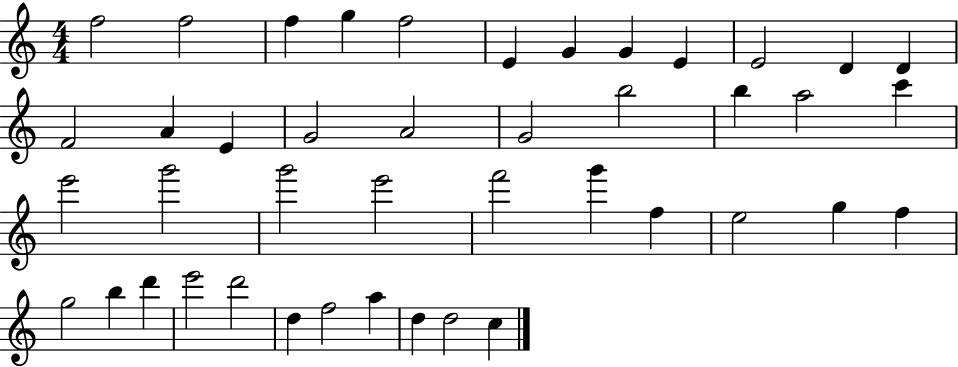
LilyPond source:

{
  \clef treble
  \numericTimeSignature
  \time 4/4
  \key c \major
  f''2 f''2 | f''4 g''4 f''2 | e'4 g'4 g'4 e'4 | e'2 d'4 d'4 | \break f'2 a'4 e'4 | g'2 a'2 | g'2 b''2 | b''4 a''2 c'''4 | \break e'''2 g'''2 | g'''2 e'''2 | f'''2 g'''4 f''4 | e''2 g''4 f''4 | \break g''2 b''4 d'''4 | e'''2 d'''2 | d''4 f''2 a''4 | d''4 d''2 c''4 | \break \bar "|."
}